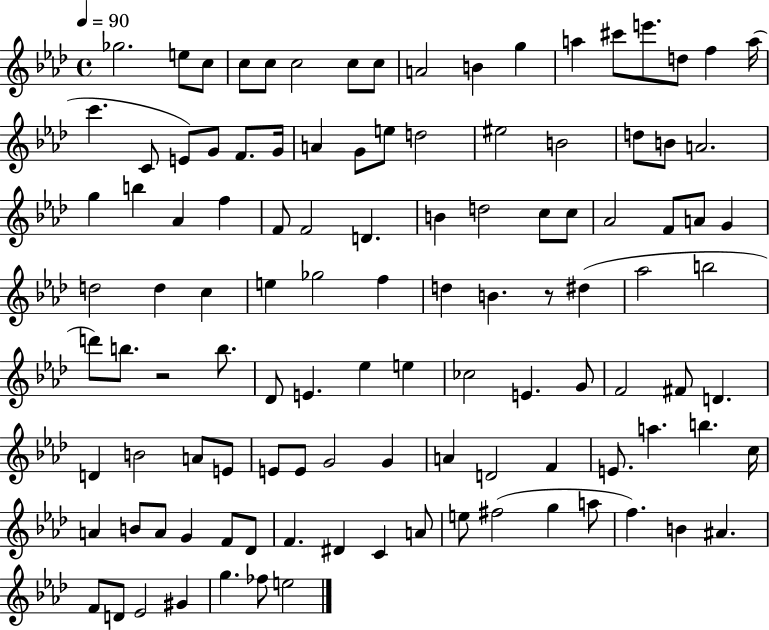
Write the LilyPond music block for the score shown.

{
  \clef treble
  \time 4/4
  \defaultTimeSignature
  \key aes \major
  \tempo 4 = 90
  ges''2. e''8 c''8 | c''8 c''8 c''2 c''8 c''8 | a'2 b'4 g''4 | a''4 cis'''8 e'''8. d''8 f''4 a''16( | \break c'''4. c'8 e'8) g'8 f'8. g'16 | a'4 g'8 e''8 d''2 | eis''2 b'2 | d''8 b'8 a'2. | \break g''4 b''4 aes'4 f''4 | f'8 f'2 d'4. | b'4 d''2 c''8 c''8 | aes'2 f'8 a'8 g'4 | \break d''2 d''4 c''4 | e''4 ges''2 f''4 | d''4 b'4. r8 dis''4( | aes''2 b''2 | \break d'''8) b''8. r2 b''8. | des'8 e'4. ees''4 e''4 | ces''2 e'4. g'8 | f'2 fis'8 d'4. | \break d'4 b'2 a'8 e'8 | e'8 e'8 g'2 g'4 | a'4 d'2 f'4 | e'8. a''4. b''4. c''16 | \break a'4 b'8 a'8 g'4 f'8 des'8 | f'4. dis'4 c'4 a'8 | e''8 fis''2( g''4 a''8 | f''4.) b'4 ais'4. | \break f'8 d'8 ees'2 gis'4 | g''4. fes''8 e''2 | \bar "|."
}